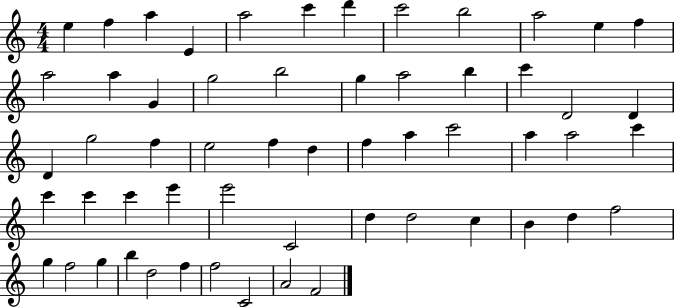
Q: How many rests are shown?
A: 0